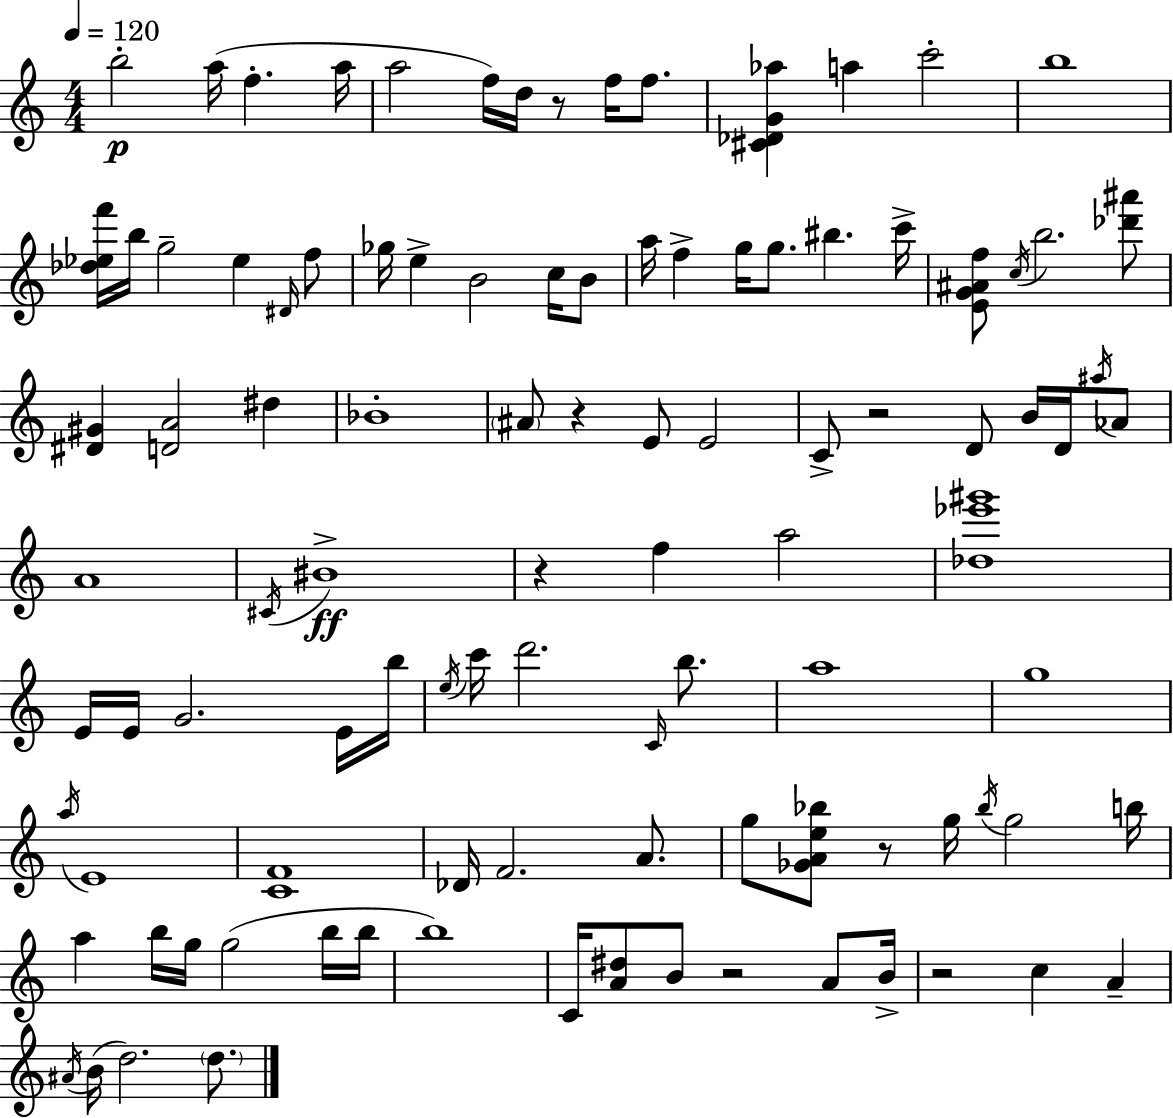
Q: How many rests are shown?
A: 7